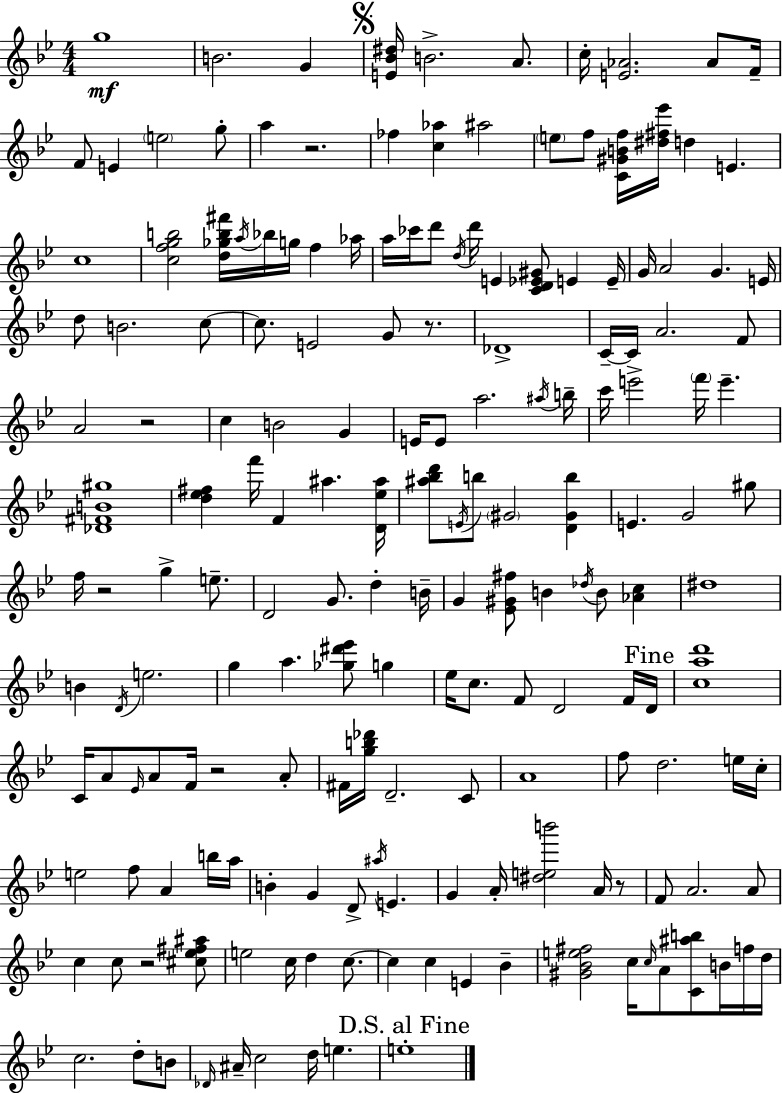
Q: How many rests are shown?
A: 7